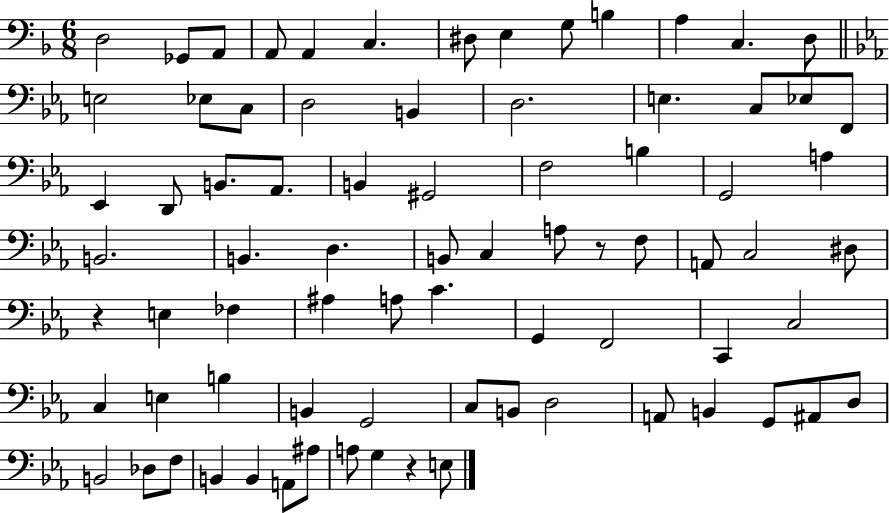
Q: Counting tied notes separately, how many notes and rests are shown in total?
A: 78